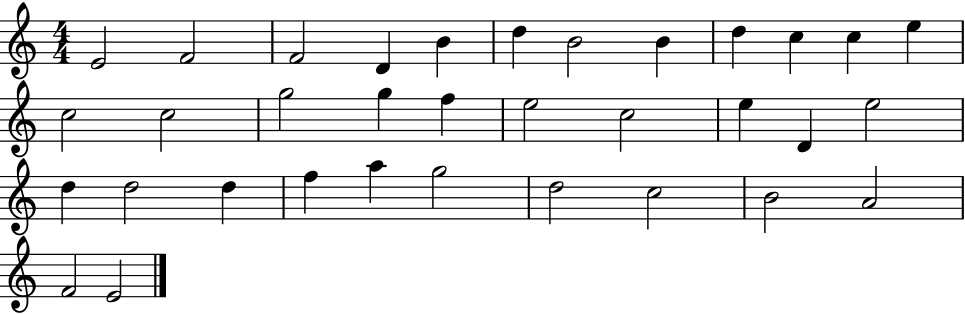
E4/h F4/h F4/h D4/q B4/q D5/q B4/h B4/q D5/q C5/q C5/q E5/q C5/h C5/h G5/h G5/q F5/q E5/h C5/h E5/q D4/q E5/h D5/q D5/h D5/q F5/q A5/q G5/h D5/h C5/h B4/h A4/h F4/h E4/h